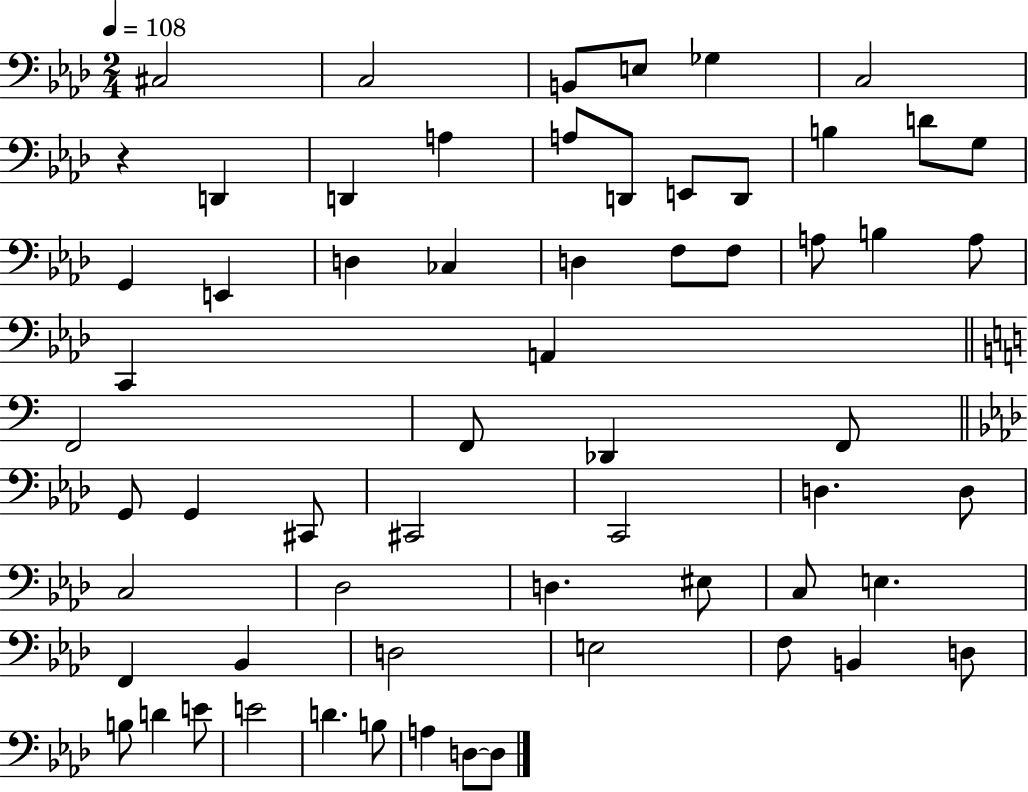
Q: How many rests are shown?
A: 1